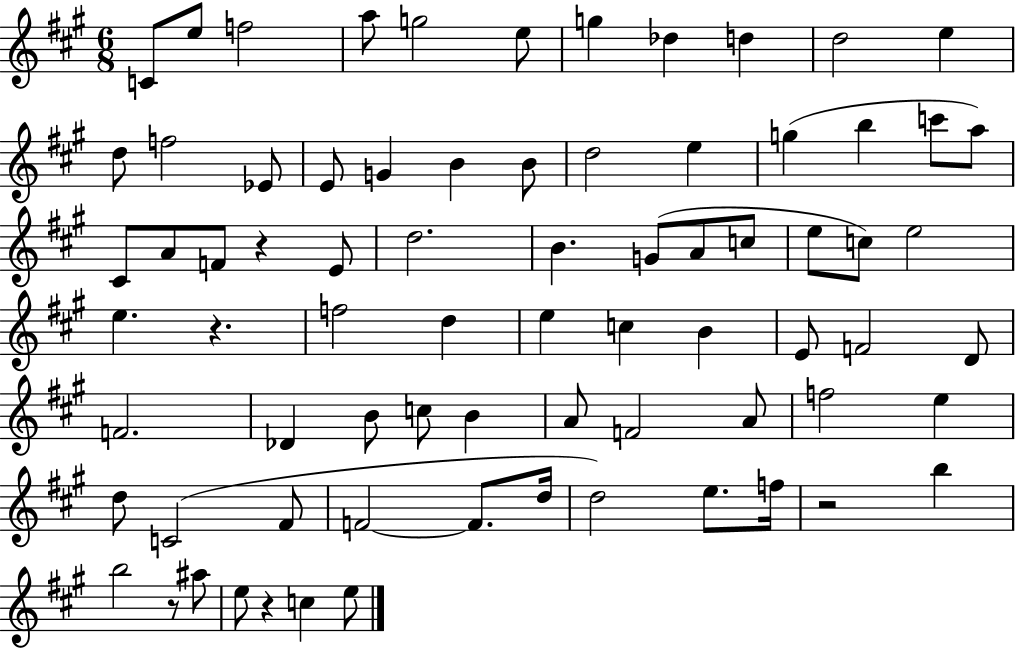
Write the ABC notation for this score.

X:1
T:
M:6/8
L:1/8
K:A
=C e =f4 | a =g4 e | =g2 _d2 =d2 | d4 e2 |
d =f4 _E | E =G2 B2 B | d4 e2 | (=g2 b2 =c' a) |
C A =F z2 E | d6 | B3 (=G A =c | e =c) e4 |
e3 z3 | =f4 d2 | e2 =c2 B2 | E =F4 D |
=F6 | _D2 B =c B2 | A =F4 A | =f4 e2 |
d (=C4 F | =F4- =F3/2 d/2 | d4) e3/2 =f/2 | z4 b2 |
b4 z ^a | e z2 =c2 e |]